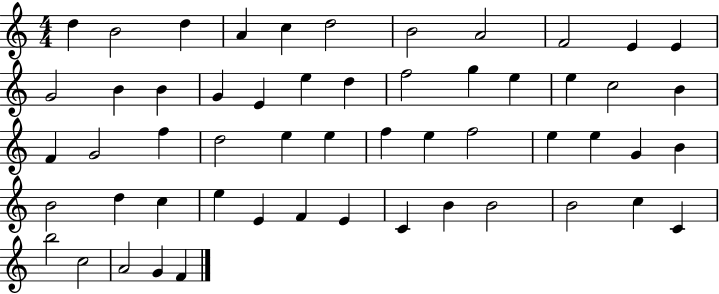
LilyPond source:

{
  \clef treble
  \numericTimeSignature
  \time 4/4
  \key c \major
  d''4 b'2 d''4 | a'4 c''4 d''2 | b'2 a'2 | f'2 e'4 e'4 | \break g'2 b'4 b'4 | g'4 e'4 e''4 d''4 | f''2 g''4 e''4 | e''4 c''2 b'4 | \break f'4 g'2 f''4 | d''2 e''4 e''4 | f''4 e''4 f''2 | e''4 e''4 g'4 b'4 | \break b'2 d''4 c''4 | e''4 e'4 f'4 e'4 | c'4 b'4 b'2 | b'2 c''4 c'4 | \break b''2 c''2 | a'2 g'4 f'4 | \bar "|."
}